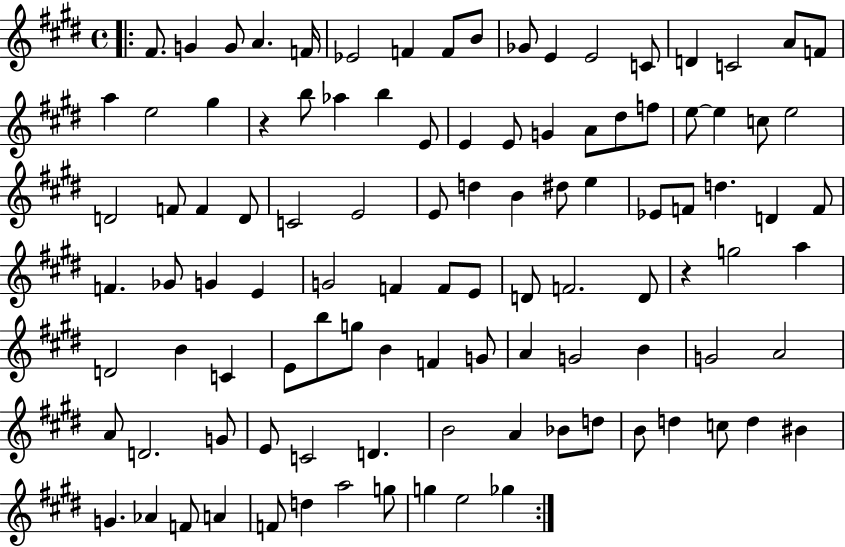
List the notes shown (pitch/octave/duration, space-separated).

F#4/e. G4/q G4/e A4/q. F4/s Eb4/h F4/q F4/e B4/e Gb4/e E4/q E4/h C4/e D4/q C4/h A4/e F4/e A5/q E5/h G#5/q R/q B5/e Ab5/q B5/q E4/e E4/q E4/e G4/q A4/e D#5/e F5/e E5/e E5/q C5/e E5/h D4/h F4/e F4/q D4/e C4/h E4/h E4/e D5/q B4/q D#5/e E5/q Eb4/e F4/e D5/q. D4/q F4/e F4/q. Gb4/e G4/q E4/q G4/h F4/q F4/e E4/e D4/e F4/h. D4/e R/q G5/h A5/q D4/h B4/q C4/q E4/e B5/e G5/e B4/q F4/q G4/e A4/q G4/h B4/q G4/h A4/h A4/e D4/h. G4/e E4/e C4/h D4/q. B4/h A4/q Bb4/e D5/e B4/e D5/q C5/e D5/q B#4/q G4/q. Ab4/q F4/e A4/q F4/e D5/q A5/h G5/e G5/q E5/h Gb5/q